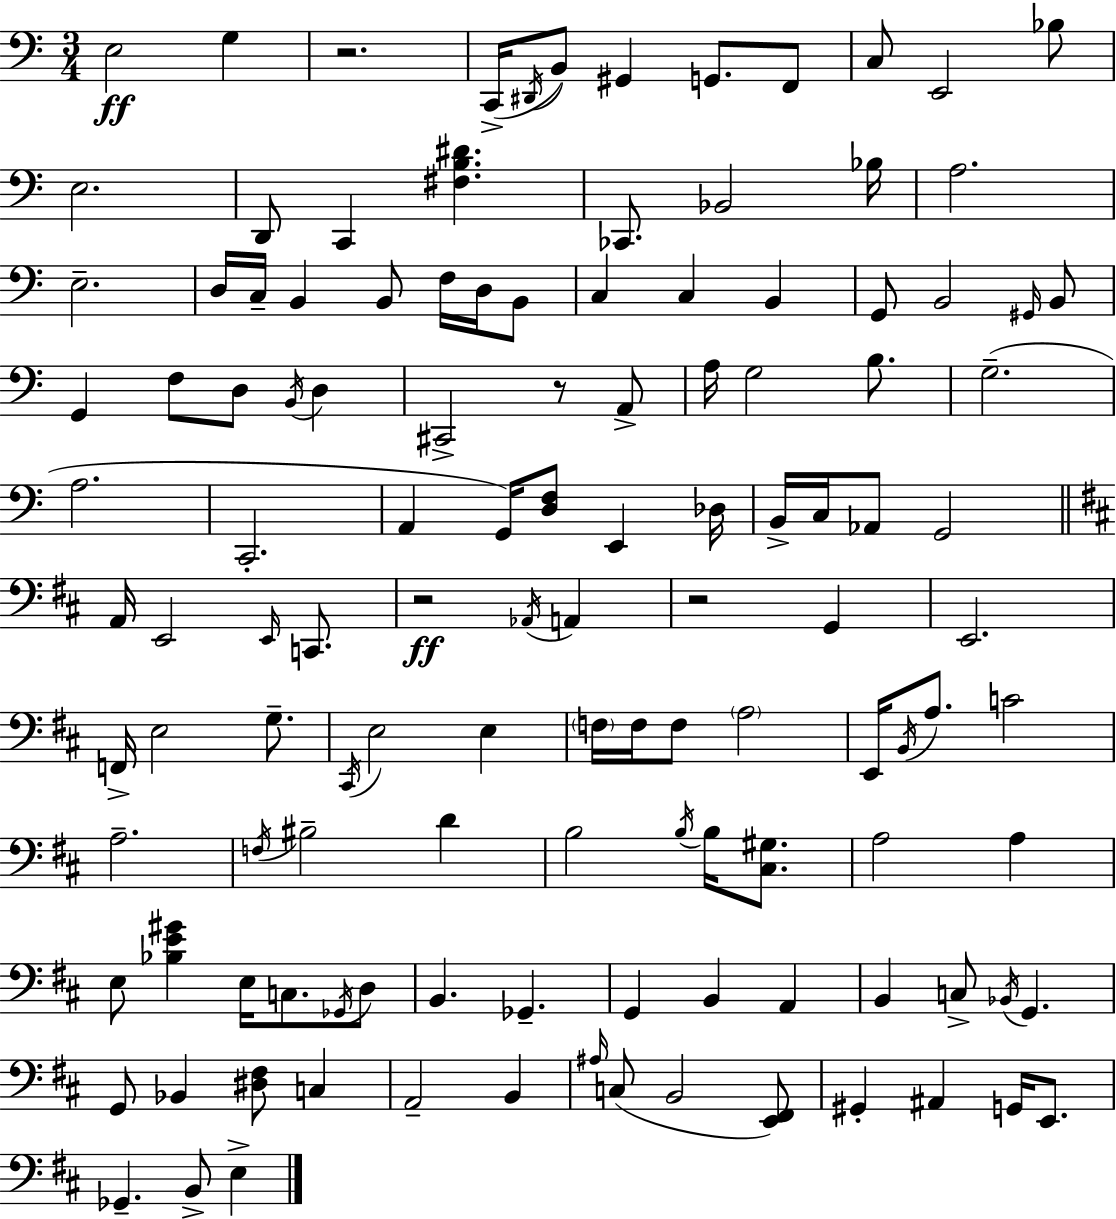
{
  \clef bass
  \numericTimeSignature
  \time 3/4
  \key c \major
  e2\ff g4 | r2. | c,16->( \acciaccatura { dis,16 } b,8) gis,4 g,8. f,8 | c8 e,2 bes8 | \break e2. | d,8 c,4 <fis b dis'>4. | ces,8. bes,2 bes16 | a2. | \break e2.-- | d16 c16-- b,4 b,8 f16 d16 b,8 | c4 c4 b,4 | g,8 b,2 \grace { gis,16 } b,8 | \break g,4 f8 d8 \acciaccatura { b,16 } d4 | cis,2-> r8 a,8-> | a16 g2 b8. | g2.--( | \break a2. | c,2.-. | a,4 g,16) <d f>8 e,4 des16 | b,16-> c16 aes,8 g,2 | \break \bar "||" \break \key d \major a,16 e,2 \grace { e,16 } c,8. | r2\ff \acciaccatura { aes,16 } a,4 | r2 g,4 | e,2. | \break f,16-> e2 g8.-- | \acciaccatura { cis,16 } e2 e4 | \parenthesize f16 f16 f8 \parenthesize a2 | e,16 \acciaccatura { b,16 } a8. c'2 | \break a2.-- | \acciaccatura { f16 } bis2-- d'4 | b2 \acciaccatura { b16 } b16 <cis gis>8. | a2 a4 | \break e8 <bes e' gis'>4 e16 c8. \acciaccatura { ges,16 } d8 | b,4. ges,4.-- | g,4 b,4 a,4 | b,4 c8-> \acciaccatura { bes,16 } g,4. | \break g,8 bes,4 <dis fis>8 c4 | a,2-- b,4 | \grace { ais16 } c8( b,2 <e, fis,>8) | gis,4-. ais,4 g,16 e,8. | \break ges,4.-- b,8-> e4-> | \bar "|."
}